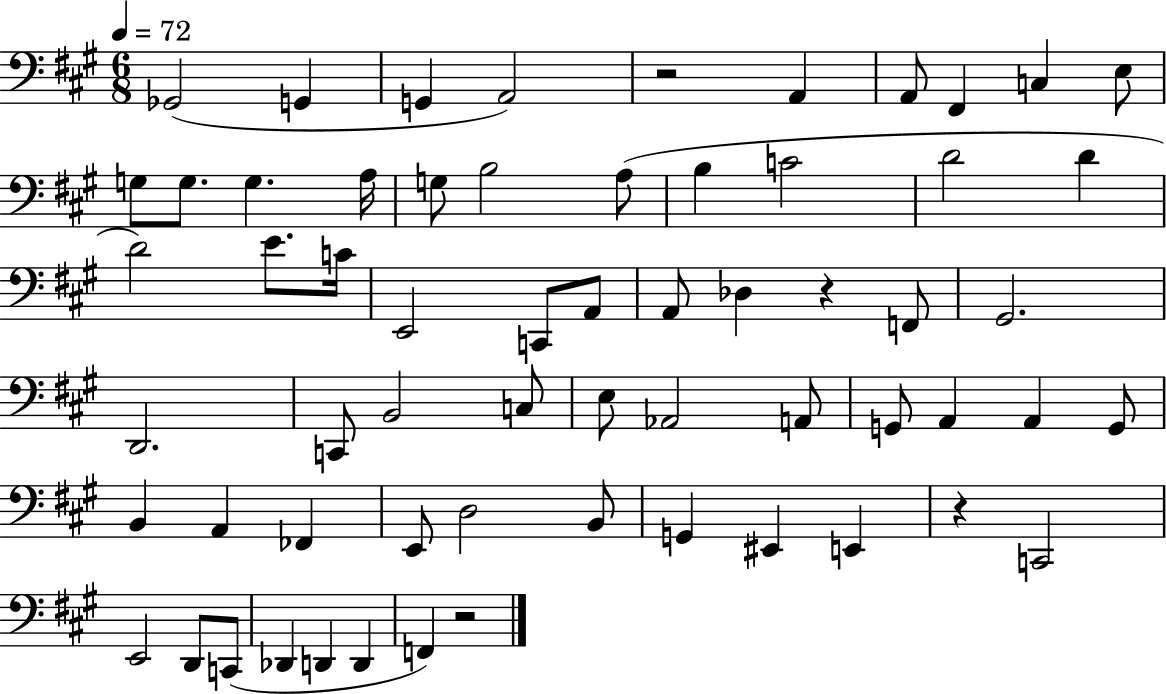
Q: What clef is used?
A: bass